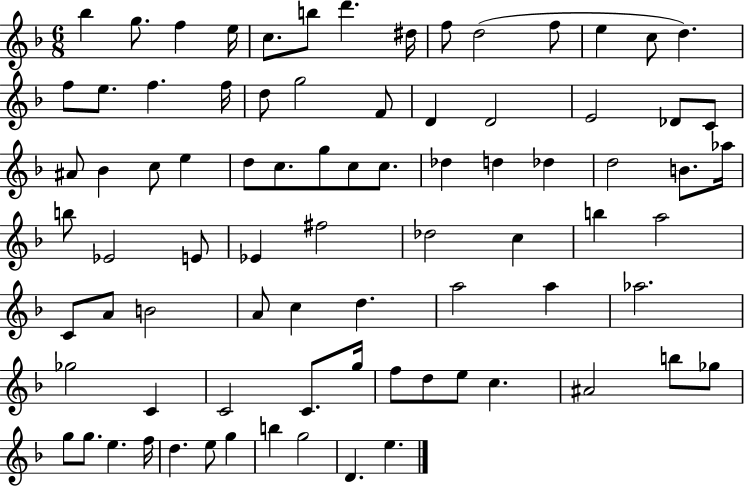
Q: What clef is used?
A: treble